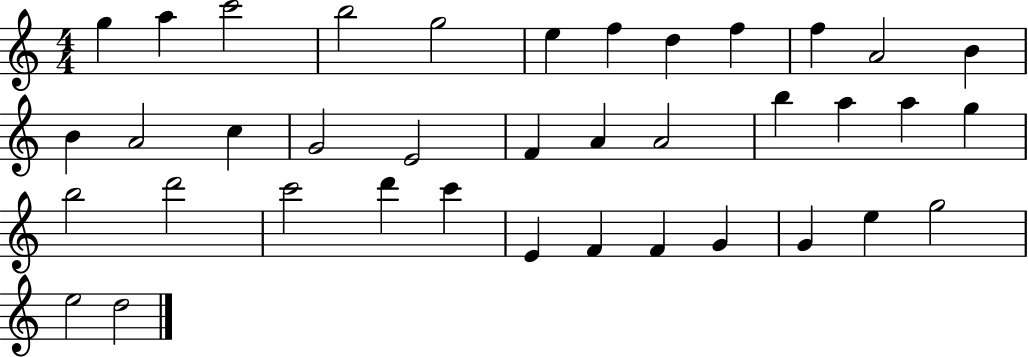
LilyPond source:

{
  \clef treble
  \numericTimeSignature
  \time 4/4
  \key c \major
  g''4 a''4 c'''2 | b''2 g''2 | e''4 f''4 d''4 f''4 | f''4 a'2 b'4 | \break b'4 a'2 c''4 | g'2 e'2 | f'4 a'4 a'2 | b''4 a''4 a''4 g''4 | \break b''2 d'''2 | c'''2 d'''4 c'''4 | e'4 f'4 f'4 g'4 | g'4 e''4 g''2 | \break e''2 d''2 | \bar "|."
}